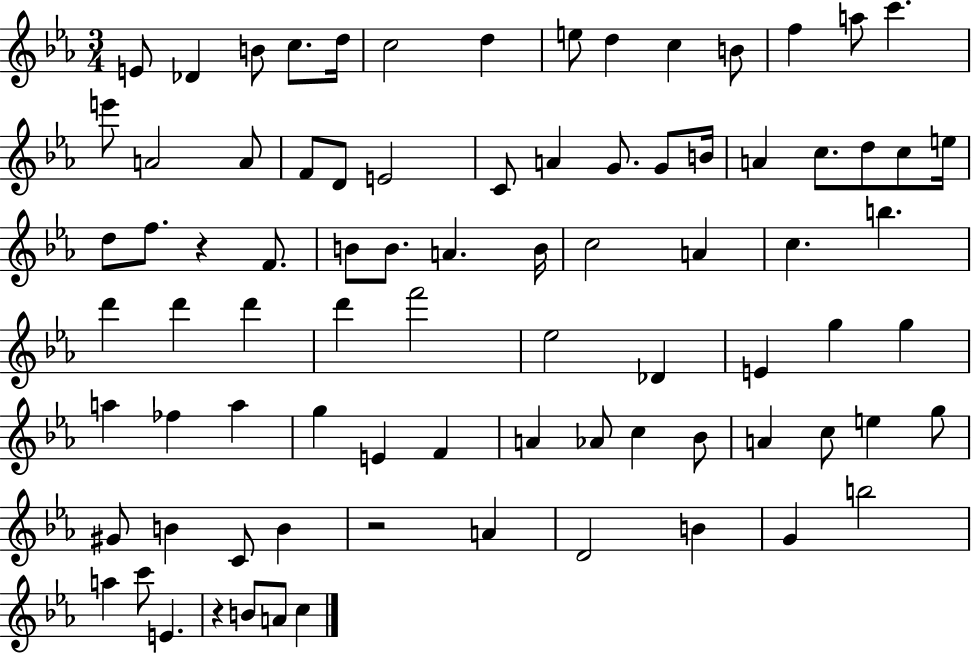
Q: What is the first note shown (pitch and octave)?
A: E4